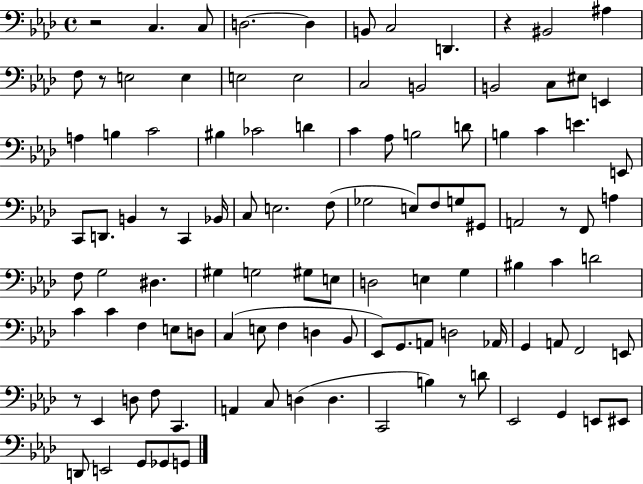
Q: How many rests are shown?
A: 7